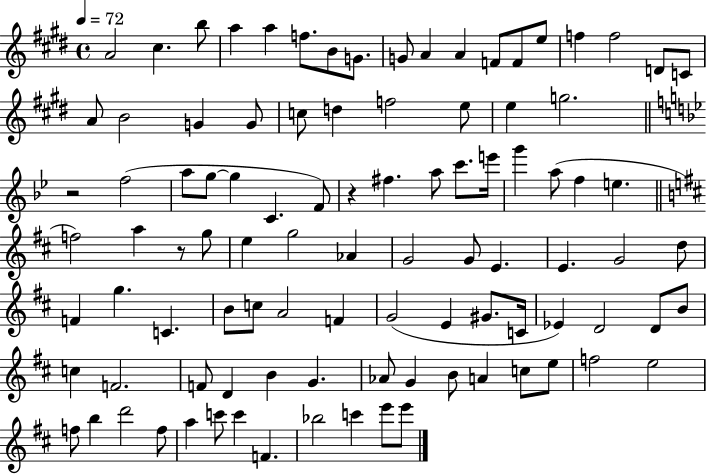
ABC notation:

X:1
T:
M:C
L:1/8
Q:1/4=72
K:E
A4 c3 b | a2 a2 =f3/2 B =G3/2 | =G A2 A2 =F =F e | =f2 =f4 =D =C |
A B4 =G2 =G | =c =d2 =f4 e | e2 =g6 ||
K:Bb
z4 (f4 | a g- g2 C3 F) | z2 ^f3 a c'3/2 =e'/2 | g'2 (a f2 =e3 ||
K:D
=f4) a2 z g | e2 g4 _A2 | G4 G E3 | E3 G4 d |
=F2 g3 =C3 | B =c A4 =F2 | (G4 E2 ^G3/2 =C/2 | _E2) D4 D B |
=c2 =F6 | =F D2 B2 G3 | _A G2 B =A2 =c e | =f4 e4 |
=f b2 d'4 =f | a2 =c' =c'2 =F3 | _b4 =c'2 e' e' |]